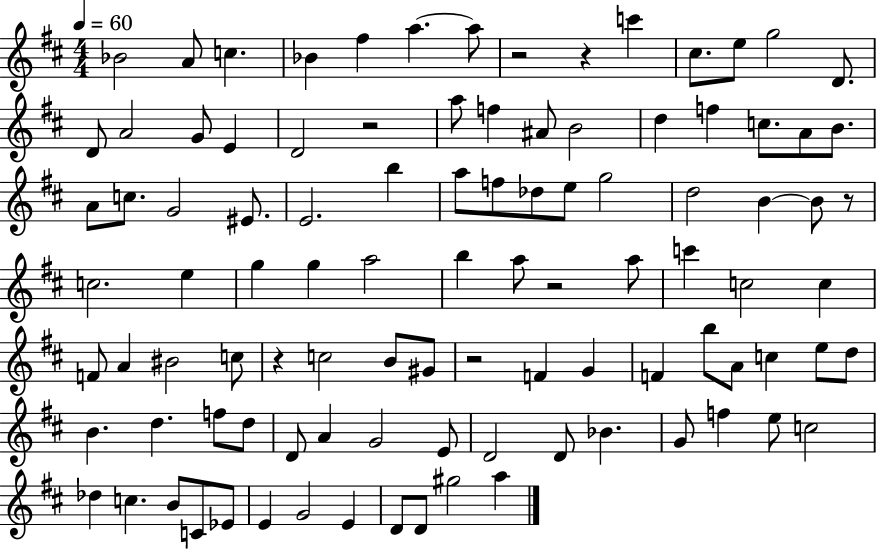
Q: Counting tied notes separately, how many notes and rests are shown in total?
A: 100